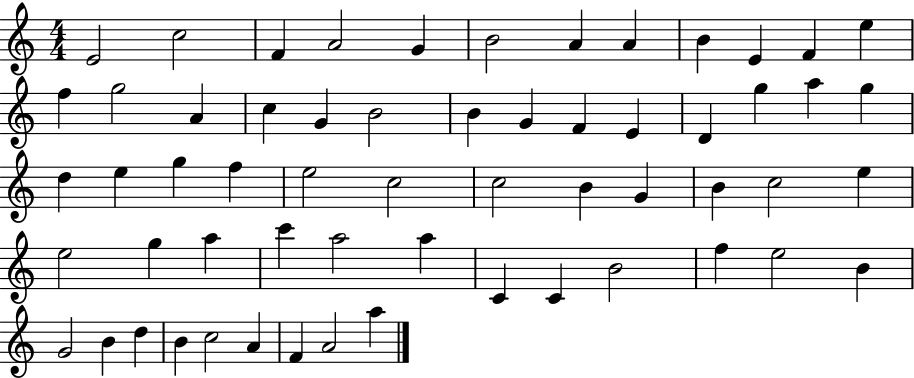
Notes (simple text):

E4/h C5/h F4/q A4/h G4/q B4/h A4/q A4/q B4/q E4/q F4/q E5/q F5/q G5/h A4/q C5/q G4/q B4/h B4/q G4/q F4/q E4/q D4/q G5/q A5/q G5/q D5/q E5/q G5/q F5/q E5/h C5/h C5/h B4/q G4/q B4/q C5/h E5/q E5/h G5/q A5/q C6/q A5/h A5/q C4/q C4/q B4/h F5/q E5/h B4/q G4/h B4/q D5/q B4/q C5/h A4/q F4/q A4/h A5/q